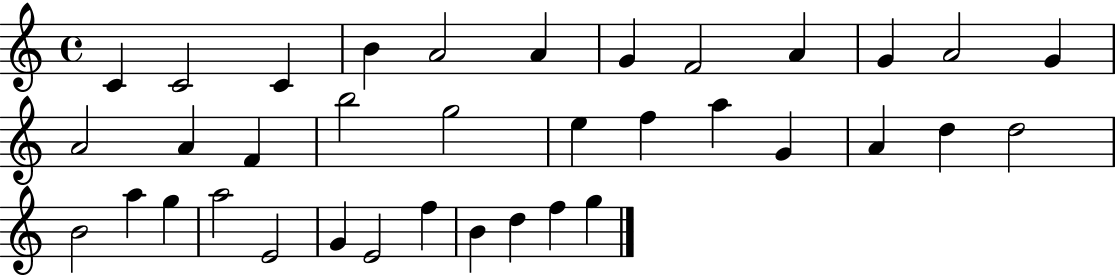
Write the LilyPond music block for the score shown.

{
  \clef treble
  \time 4/4
  \defaultTimeSignature
  \key c \major
  c'4 c'2 c'4 | b'4 a'2 a'4 | g'4 f'2 a'4 | g'4 a'2 g'4 | \break a'2 a'4 f'4 | b''2 g''2 | e''4 f''4 a''4 g'4 | a'4 d''4 d''2 | \break b'2 a''4 g''4 | a''2 e'2 | g'4 e'2 f''4 | b'4 d''4 f''4 g''4 | \break \bar "|."
}